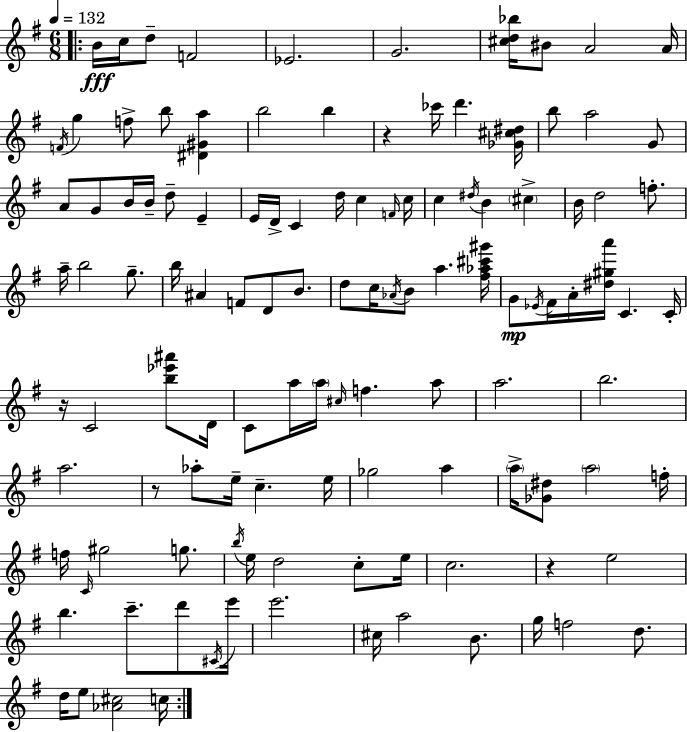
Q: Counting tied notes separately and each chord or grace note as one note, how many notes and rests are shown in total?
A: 117